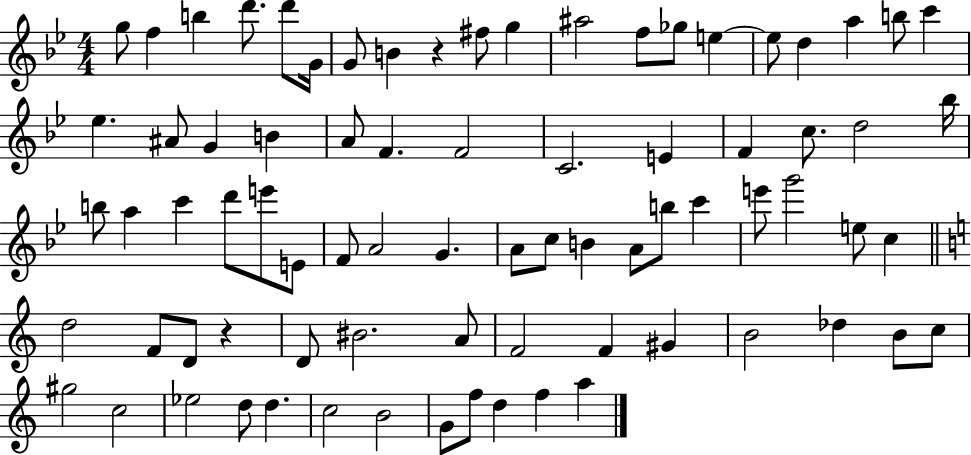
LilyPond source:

{
  \clef treble
  \numericTimeSignature
  \time 4/4
  \key bes \major
  g''8 f''4 b''4 d'''8. d'''8 g'16 | g'8 b'4 r4 fis''8 g''4 | ais''2 f''8 ges''8 e''4~ | e''8 d''4 a''4 b''8 c'''4 | \break ees''4. ais'8 g'4 b'4 | a'8 f'4. f'2 | c'2. e'4 | f'4 c''8. d''2 bes''16 | \break b''8 a''4 c'''4 d'''8 e'''8 e'8 | f'8 a'2 g'4. | a'8 c''8 b'4 a'8 b''8 c'''4 | e'''8 g'''2 e''8 c''4 | \break \bar "||" \break \key a \minor d''2 f'8 d'8 r4 | d'8 bis'2. a'8 | f'2 f'4 gis'4 | b'2 des''4 b'8 c''8 | \break gis''2 c''2 | ees''2 d''8 d''4. | c''2 b'2 | g'8 f''8 d''4 f''4 a''4 | \break \bar "|."
}